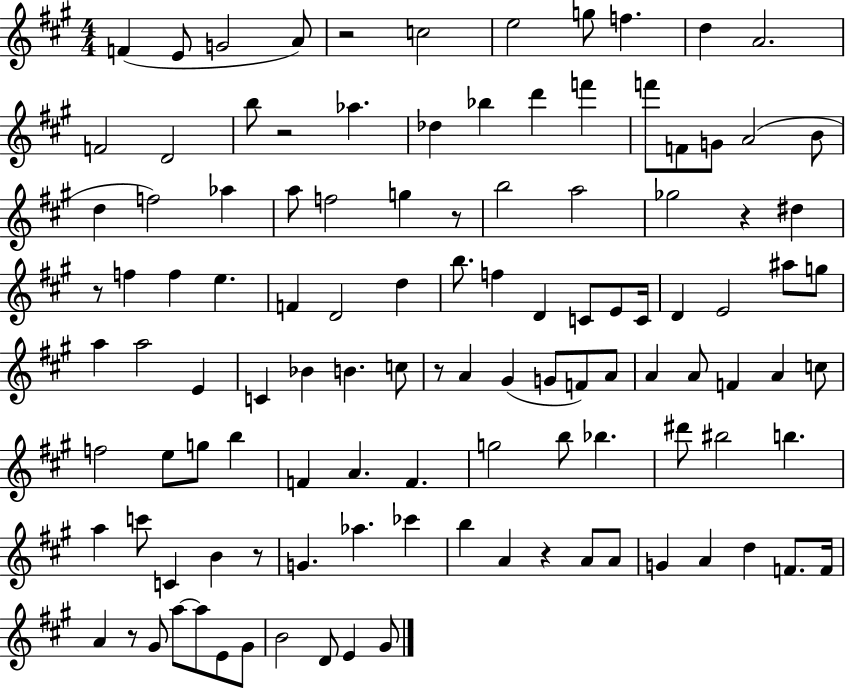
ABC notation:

X:1
T:
M:4/4
L:1/8
K:A
(=F2 E =G4 A) | z4 =c4 | e4 =g =f3 | d2 A6 |
=F4 D4 | b z4 _a3 | _d2 _b2 =d'2 =f'2 | =f' =F =G (A4 B |
d2 =f4) _a2 | a =f4 =g2 z | b4 a4 | _g4 z2 ^d2 |
z =f2 =f2 e3 | =F2 D4 d2 | b3/2 =f2 D2 =C E =C/2 | D2 E4 ^a =g |
a2 a4 E2 | =C2 _B2 =B3 =c | z A2 (G2 =G =F) A | A2 A =F2 A2 =c |
=f4 e =g b2 | =F2 A3 =F3 | =g4 b _b3 | ^d' ^b4 =b3 |
a2 =c' =C2 B2 z | =G3 _a3 _c'2 | b2 A2 z2 A A | =G2 A2 d2 =F3/2 =F/2 |
A2 z G a- a E G | B4 D E2 G |]